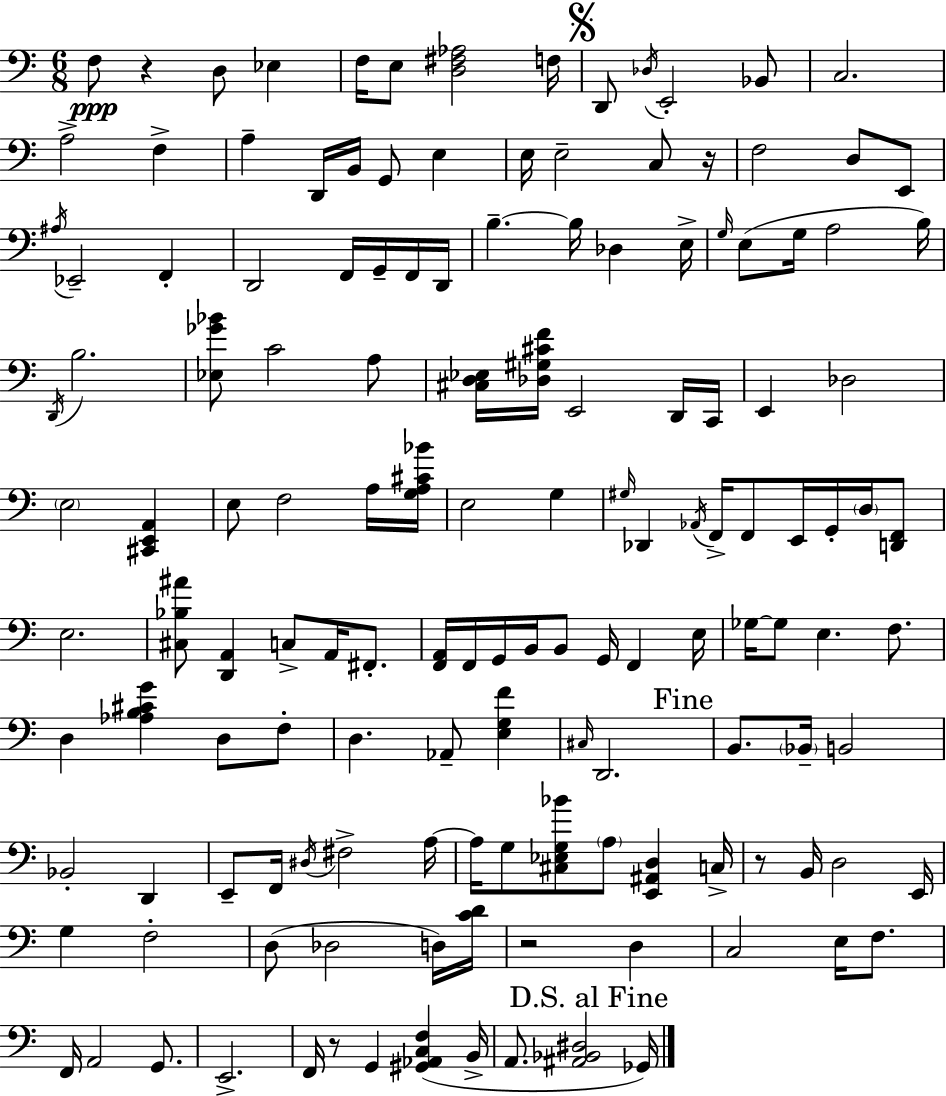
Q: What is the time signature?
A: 6/8